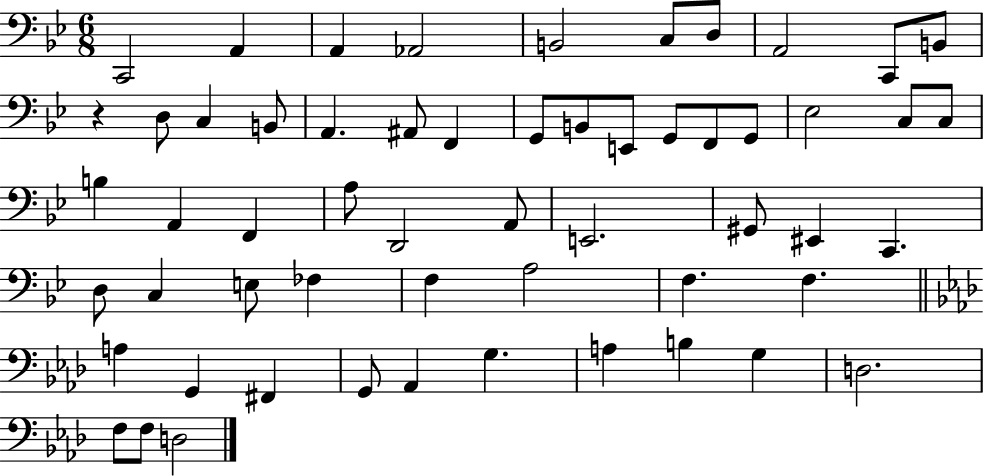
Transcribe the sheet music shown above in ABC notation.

X:1
T:
M:6/8
L:1/8
K:Bb clef=bass
C,,4 A,,2 | A,,2 _A,,4 | =B,,4 C, D, | A,,4 C,, =B,, |
z2 D, C,2 =B,, | A,,3 ^A,, F,,2 | G,, =B,, =E,, G,, F,, G,, | E,4 C, C, |
=B,2 A,,2 F,,2 | A, D,,4 A,, | =E,,6 | ^G,, ^E,,2 C,,3 |
D, C,2 =E, _F,2 | F,2 A,4 | F,3 F,3 ||
K:Ab clef=bass
=A,2 G,,2 ^F,,2 | G,, A,,2 G,3 | =A,2 =B,2 G,2 | =D,6 |
F, F, =D,4 |]